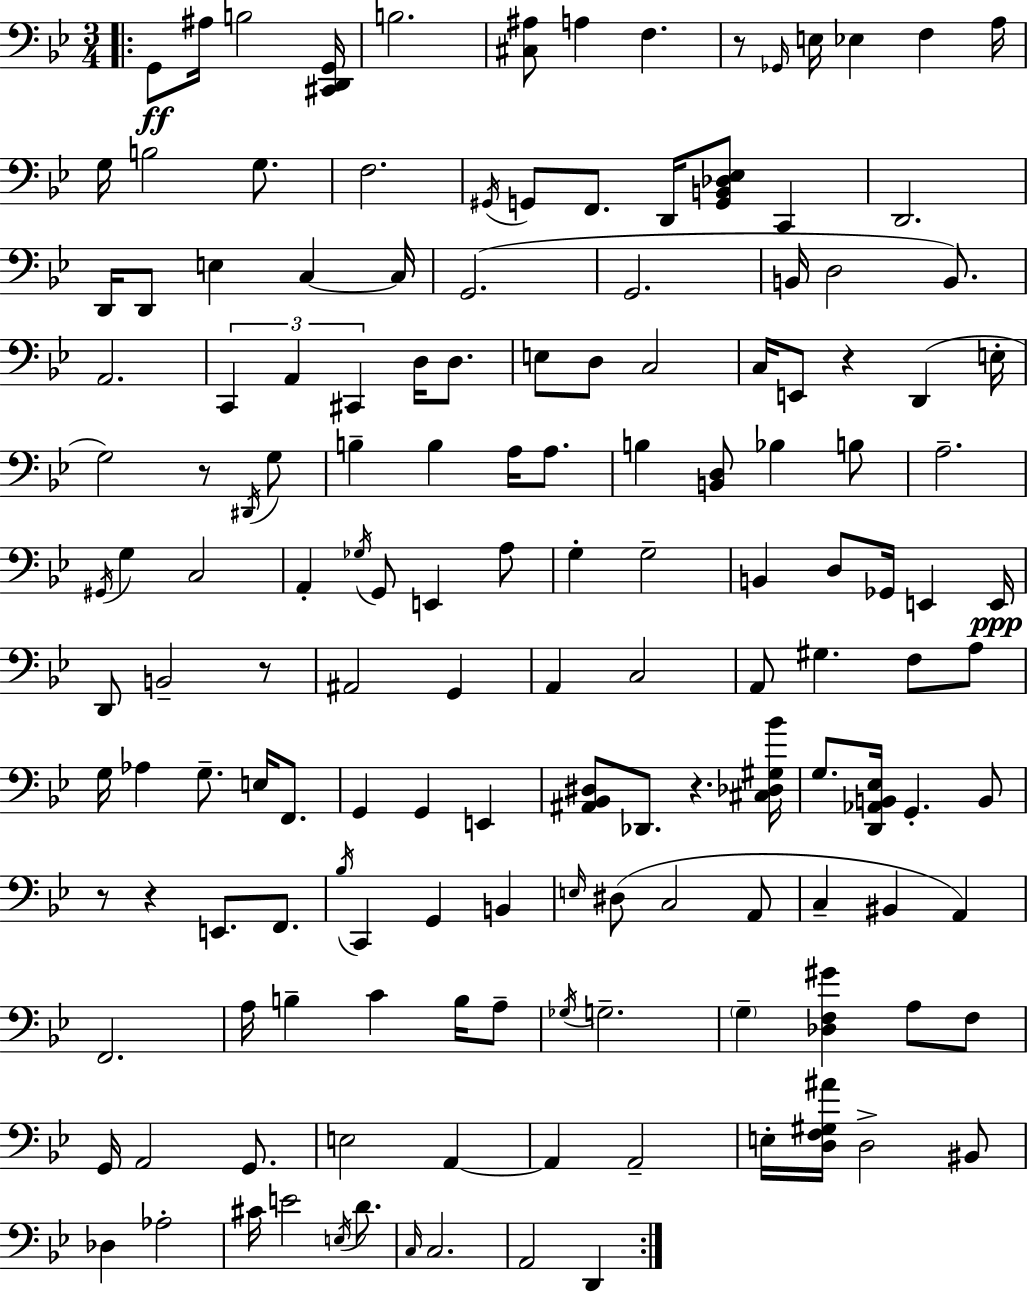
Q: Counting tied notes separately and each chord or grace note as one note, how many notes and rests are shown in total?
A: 152